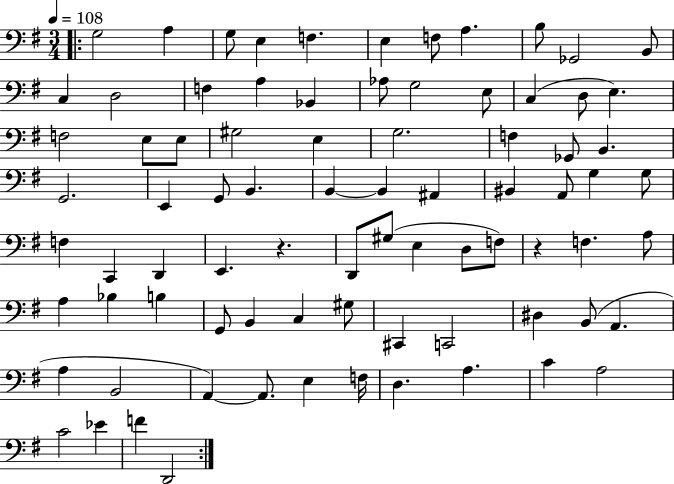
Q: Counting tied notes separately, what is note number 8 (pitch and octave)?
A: A3